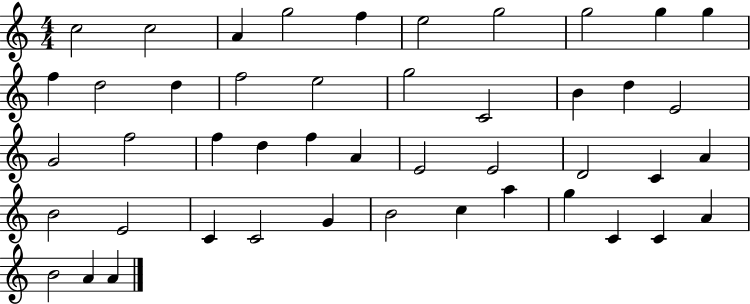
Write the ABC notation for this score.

X:1
T:
M:4/4
L:1/8
K:C
c4 c4 | A2 g4 f2 | e4 g4 | g4 g2 g2 |
f2 d4 d2 | f4 e4 | g4 C4 | B2 d2 E4 |
G4 f4 | f2 d2 f2 A2 | E4 E4 | D4 C2 A2 |
B4 E4 | C2 C4 G2 | B4 c2 a2 | g2 C2 C2 A2 |
B4 A2 A2 |]